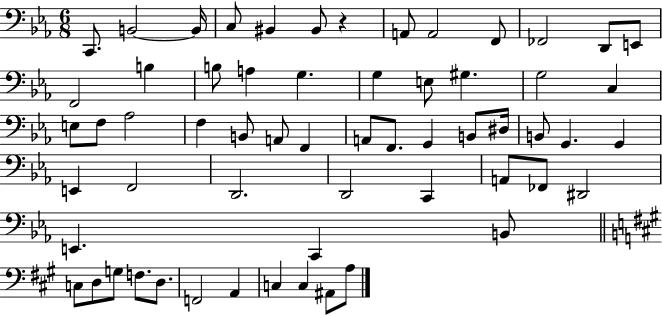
{
  \clef bass
  \numericTimeSignature
  \time 6/8
  \key ees \major
  c,8. b,2~ b,16 | c8 bis,4 bis,8 r4 | a,8 a,2 f,8 | fes,2 d,8 e,8 | \break f,2 b4 | b8 a4 g4. | g4 e8 gis4. | g2 c4 | \break e8 f8 aes2 | f4 b,8 a,8 f,4 | a,8 f,8. g,4 b,8 dis16 | b,8 g,4. g,4 | \break e,4 f,2 | d,2. | d,2 c,4 | a,8 fes,8 dis,2 | \break e,4. c,4 b,8 | \bar "||" \break \key a \major c8 d8 g8 f8. d8. | f,2 a,4 | c4 c4 ais,8 a8 | \bar "|."
}